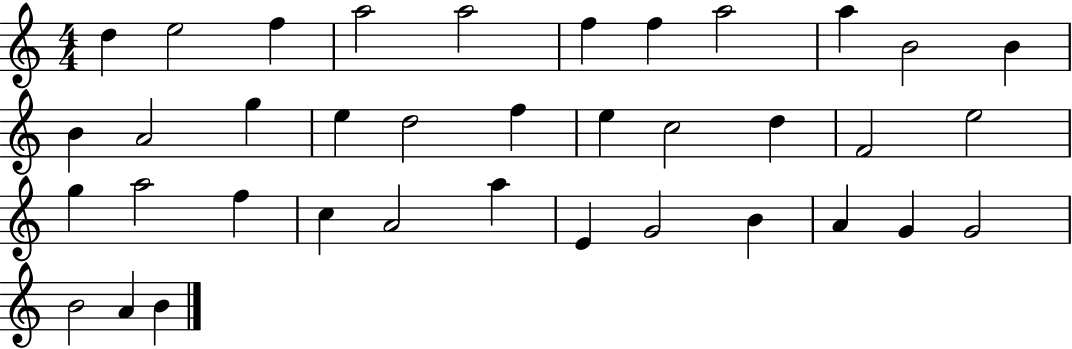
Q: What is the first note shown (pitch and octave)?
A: D5